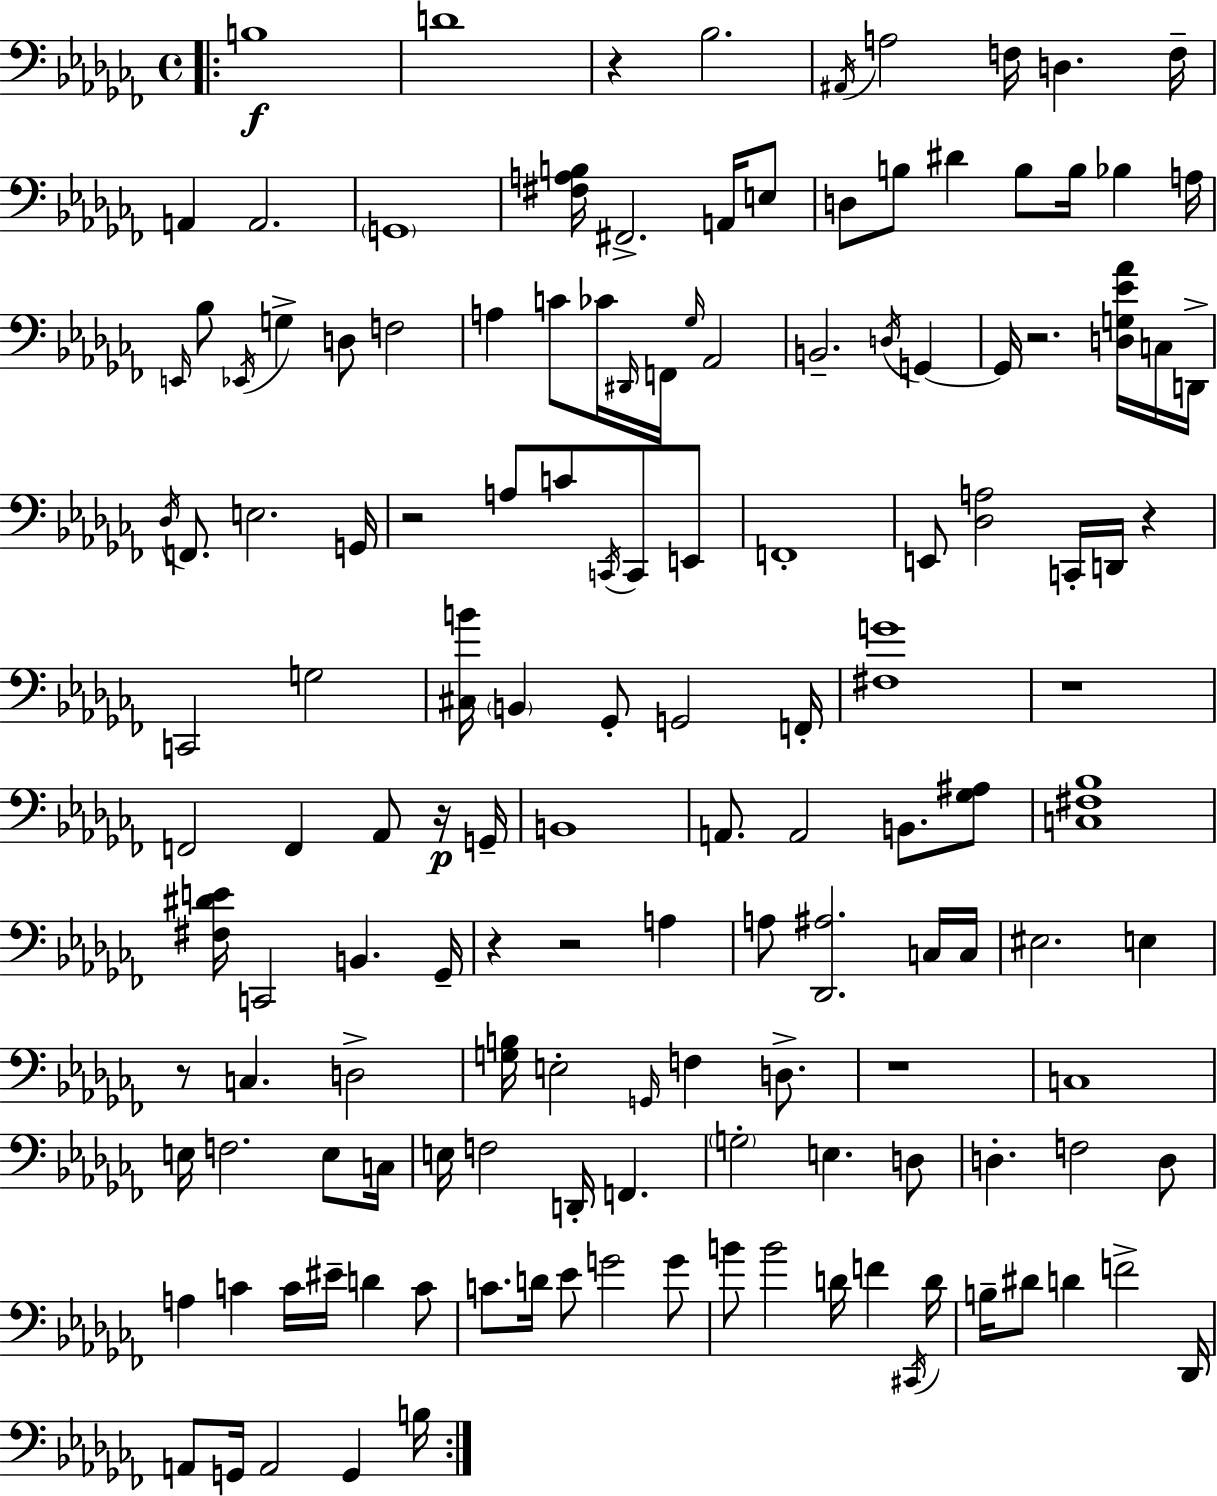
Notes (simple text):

B3/w D4/w R/q Bb3/h. {A#2/s} A3/h F3/s D3/q. F3/s A2/q A2/h. G2/w [F#3,A3,B3]/s F#2/h. A2/s E3/e D3/e B3/e D#4/q B3/e B3/s Bb3/q A3/s {E2/s} Bb3/e {Eb2/s} G3/q D3/e F3/h A3/q C4/e Cb4/s {D#2/s} F2/s {Gb3/s} Ab2/h B2/h. {D3/s} G2/q G2/s R/h. [D3,G3,Eb4,Ab4]/s C3/s D2/s {Db3/s} F2/e. E3/h. G2/s R/h A3/e C4/e {C2/s} C2/e E2/e F2/w E2/e [Db3,A3]/h C2/s D2/s R/q C2/h G3/h [C#3,B4]/s B2/q Gb2/e G2/h F2/s [F#3,G4]/w R/w F2/h F2/q Ab2/e R/s G2/s B2/w A2/e. A2/h B2/e. [Gb3,A#3]/e [C3,F#3,Bb3]/w [F#3,D#4,E4]/s C2/h B2/q. Gb2/s R/q R/h A3/q A3/e [Db2,A#3]/h. C3/s C3/s E#3/h. E3/q R/e C3/q. D3/h [G3,B3]/s E3/h {G2/s} F3/q D3/e. R/w C3/w E3/s F3/h. E3/e C3/s E3/s F3/h D2/s F2/q. G3/h E3/q. D3/e D3/q. F3/h D3/e A3/q C4/q C4/s E#4/s D4/q C4/e C4/e. D4/s Eb4/e G4/h G4/e B4/e B4/h D4/s F4/q {C#2/s} D4/s B3/s D#4/e D4/q F4/h Db2/s A2/e G2/s A2/h G2/q B3/s